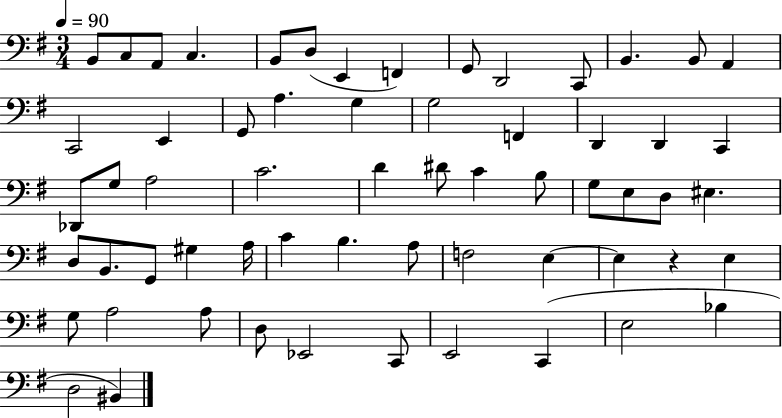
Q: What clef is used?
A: bass